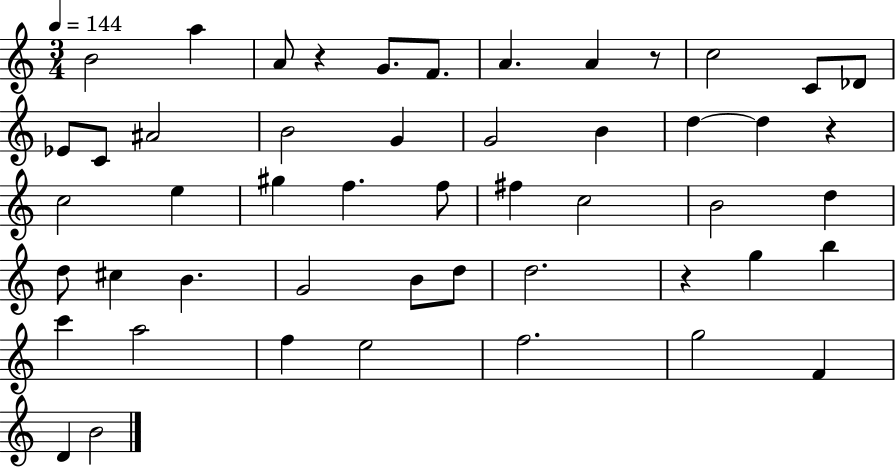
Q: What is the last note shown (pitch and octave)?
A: B4